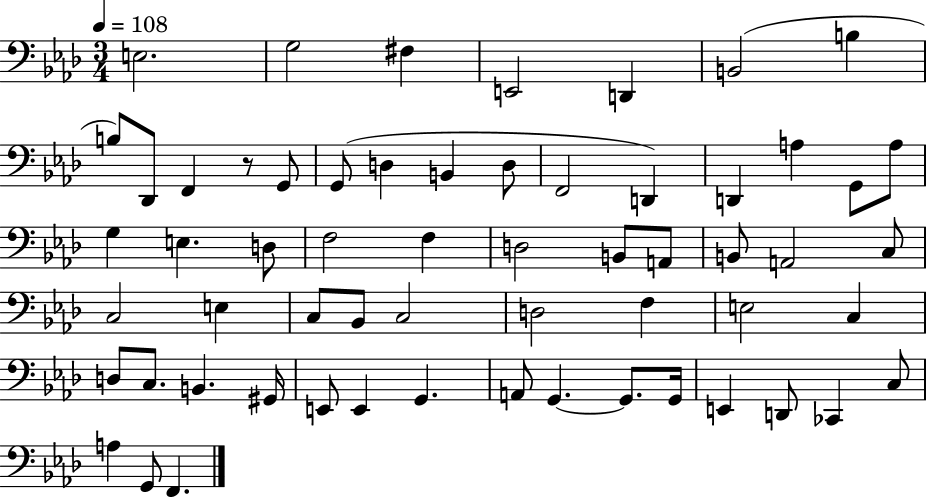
{
  \clef bass
  \numericTimeSignature
  \time 3/4
  \key aes \major
  \tempo 4 = 108
  e2. | g2 fis4 | e,2 d,4 | b,2( b4 | \break b8) des,8 f,4 r8 g,8 | g,8( d4 b,4 d8 | f,2 d,4) | d,4 a4 g,8 a8 | \break g4 e4. d8 | f2 f4 | d2 b,8 a,8 | b,8 a,2 c8 | \break c2 e4 | c8 bes,8 c2 | d2 f4 | e2 c4 | \break d8 c8. b,4. gis,16 | e,8 e,4 g,4. | a,8 g,4.~ g,8. g,16 | e,4 d,8 ces,4 c8 | \break a4 g,8 f,4. | \bar "|."
}